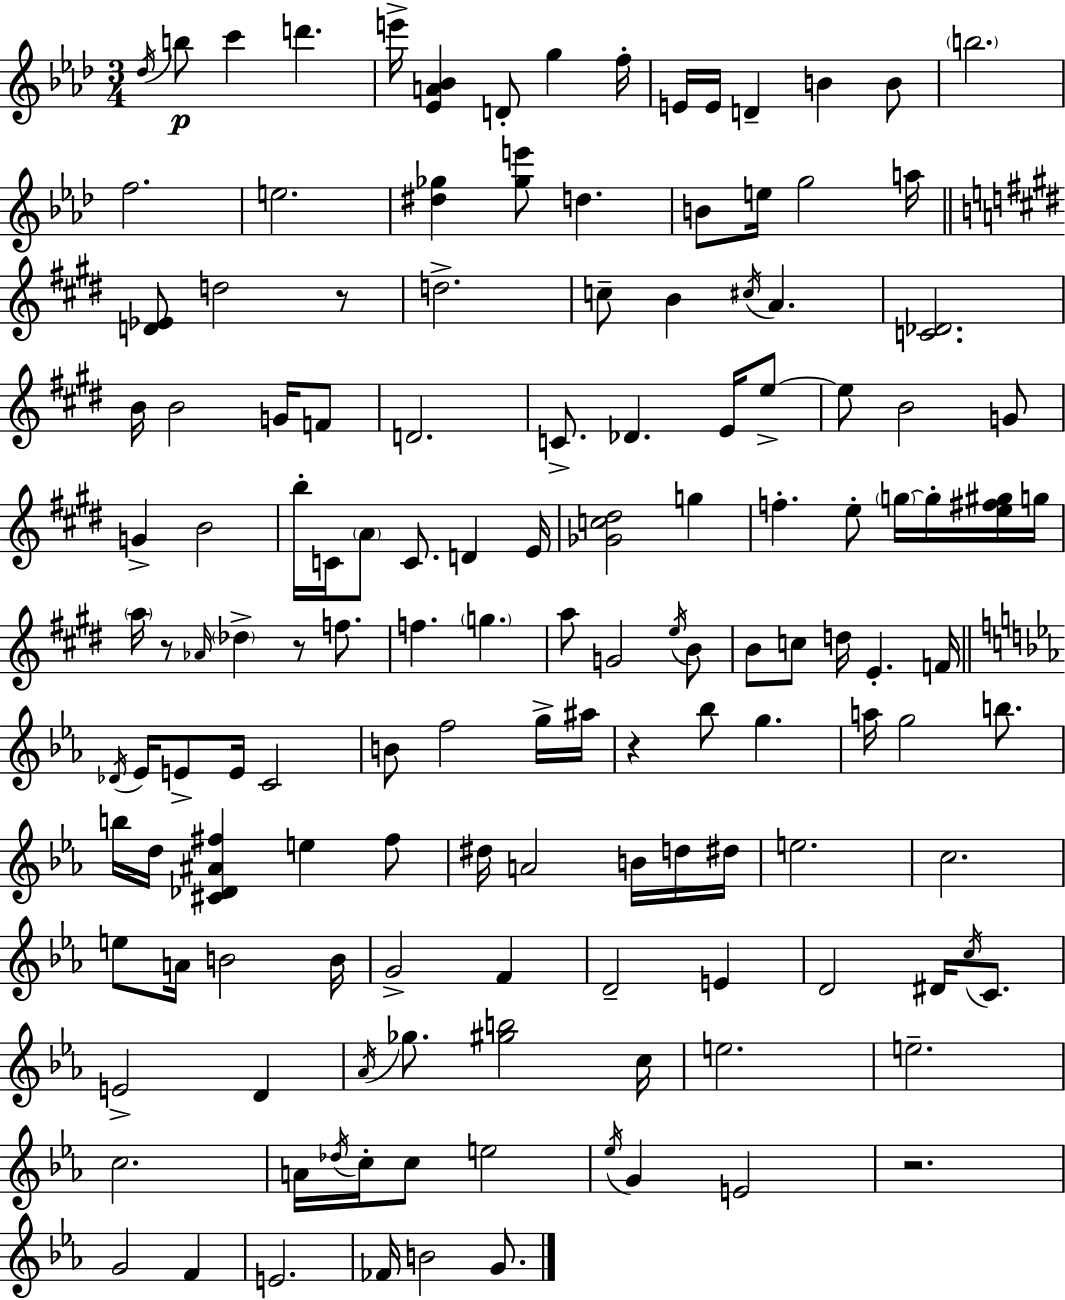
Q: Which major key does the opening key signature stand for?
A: Ab major